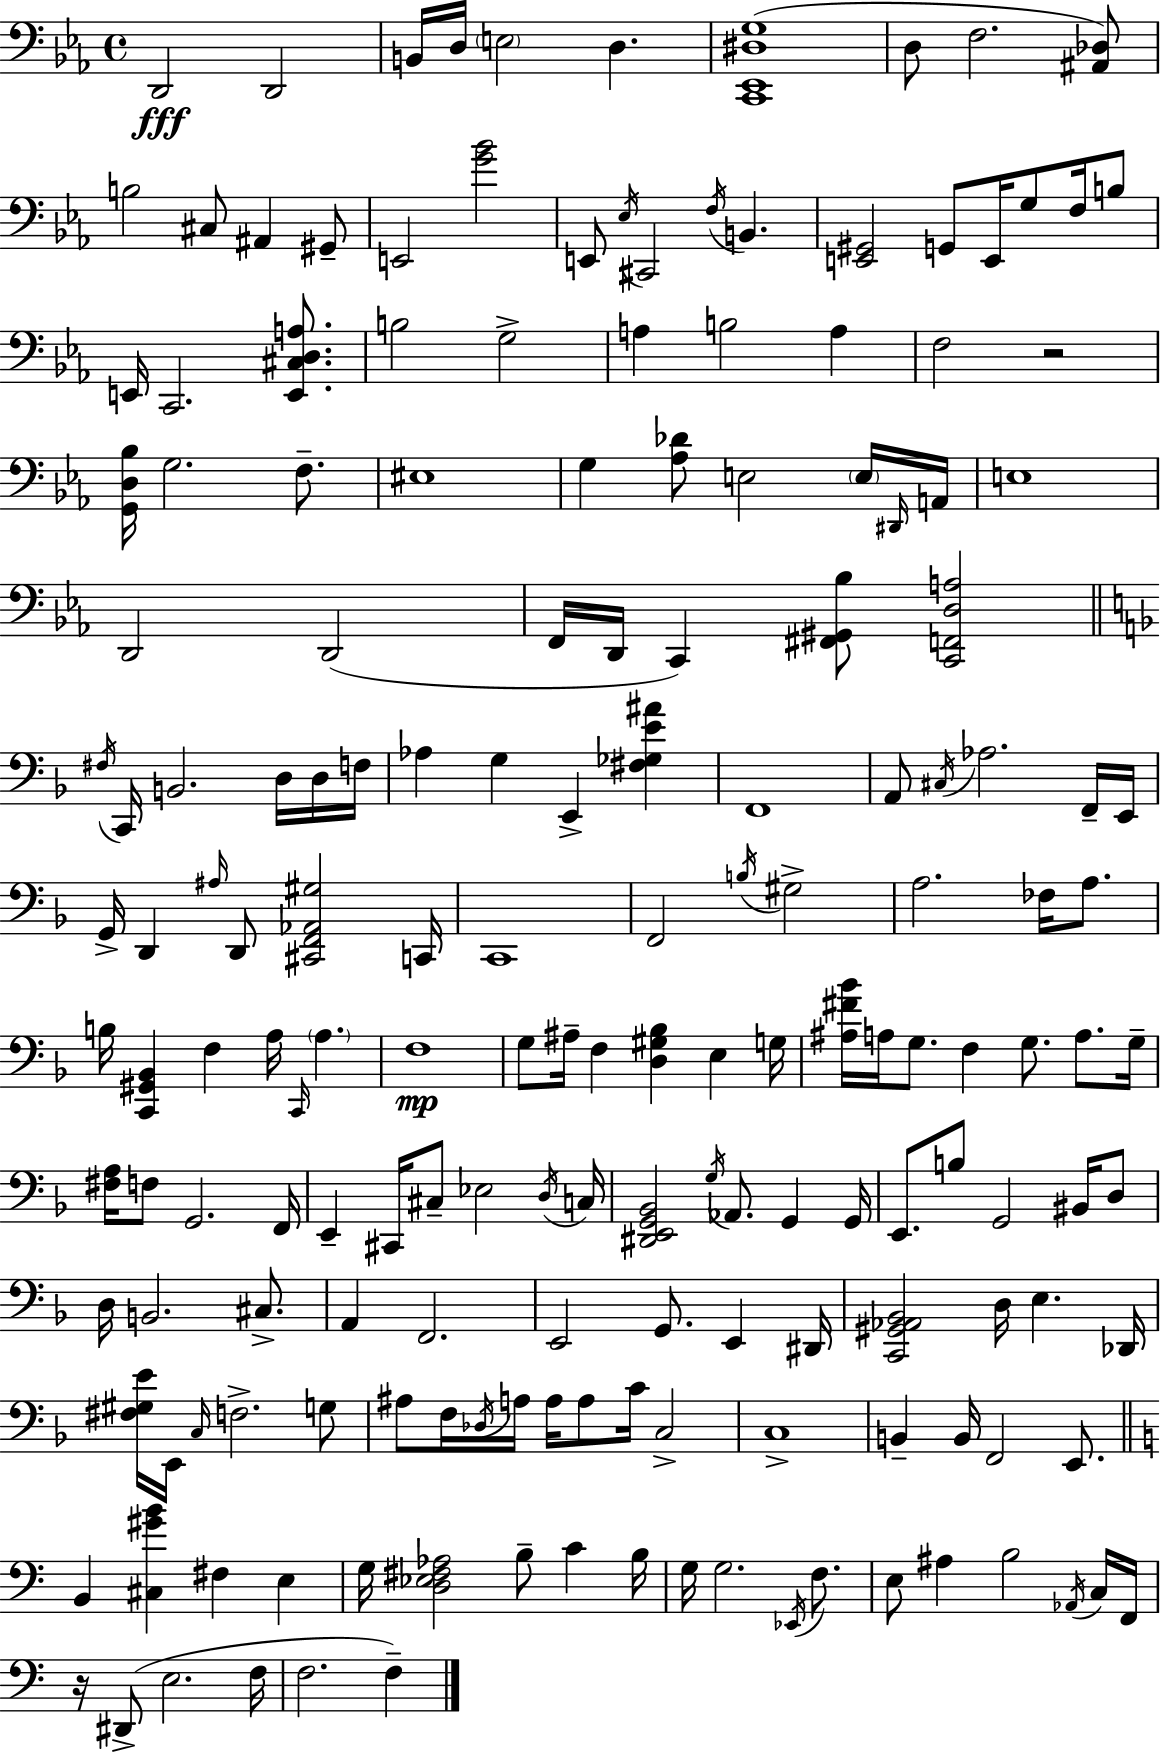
{
  \clef bass
  \time 4/4
  \defaultTimeSignature
  \key ees \major
  d,2\fff d,2 | b,16 d16 \parenthesize e2 d4. | <c, ees, dis g>1( | d8 f2. <ais, des>8) | \break b2 cis8 ais,4 gis,8-- | e,2 <g' bes'>2 | e,8 \acciaccatura { ees16 } cis,2 \acciaccatura { f16 } b,4. | <e, gis,>2 g,8 e,16 g8 f16 b8 | \break e,16 c,2. <e, cis d a>8. | b2 g2-> | a4 b2 a4 | f2 r2 | \break <g, d bes>16 g2. f8.-- | eis1 | g4 <aes des'>8 e2 \parenthesize e16 \grace { dis,16 } a,16 | e1 | \break d,2 d,2( | f,16 d,16 c,4) <fis, gis, bes>8 <c, f, d a>2 | \bar "||" \break \key f \major \acciaccatura { fis16 } c,16 b,2. d16 d16 f16 | aes4 g4 e,4-> <fis ges e' ais'>4 | f,1 | a,8 \acciaccatura { cis16 } aes2. f,16-- e,16 | \break g,16-> d,4 \grace { ais16 } d,8 <cis, f, aes, gis>2 c,16 | c,1 | f,2 \acciaccatura { b16 } gis2-> | a2. fes16 a8. | \break b16 <c, gis, bes,>4 f4 a16 \grace { c,16 } \parenthesize a4. | f1\mp | g8 ais16-- f4 <d gis bes>4 e4 g16 | <ais fis' bes'>16 a16 g8. f4 g8. a8. g16-- | \break <fis a>16 f8 g,2. f,16 | e,4-- cis,16 cis8-- ees2 \acciaccatura { d16 } c16 | <dis, e, g, bes,>2 \acciaccatura { g16 } aes,8. g,4 g,16 | e,8. b8 g,2 bis,16 d8 | \break d16 b,2. cis8.-> | a,4 f,2. | e,2 g,8. e,4 dis,16 | <c, gis, aes, bes,>2 d16 e4. des,16 | \break <fis gis e'>16 e,16 \grace { c16 } f2.-> g8 | ais8 f16 \acciaccatura { des16 } a16 a16 a8 c'16 c2-> | c1-> | b,4-- b,16 f,2 e,8. | \break \bar "||" \break \key c \major b,4 <cis gis' b'>4 fis4 e4 | g16 <d ees fis aes>2 b8-- c'4 b16 | g16 g2. \acciaccatura { ees,16 } f8. | e8 ais4 b2 \acciaccatura { aes,16 } c16 f,16 | \break r16 dis,8->( e2. f16 | f2. f4--) | \bar "|."
}